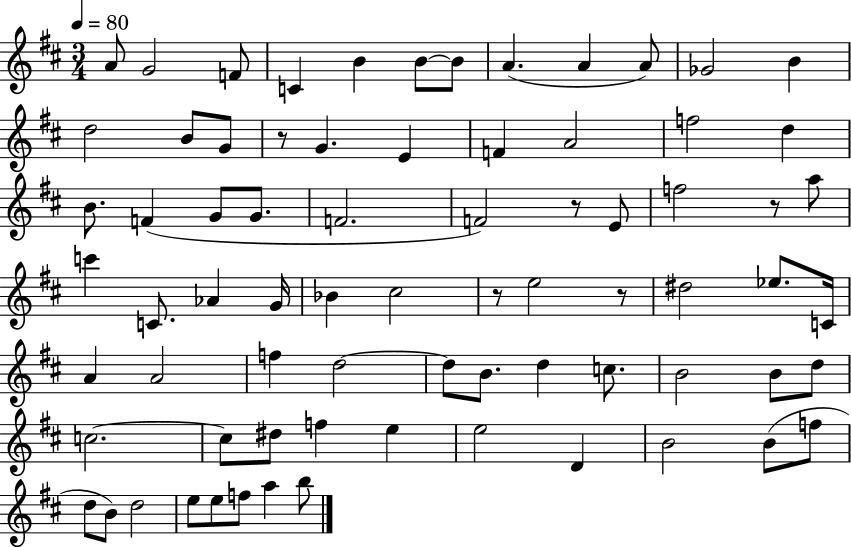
{
  \clef treble
  \numericTimeSignature
  \time 3/4
  \key d \major
  \tempo 4 = 80
  a'8 g'2 f'8 | c'4 b'4 b'8~ b'8 | a'4.( a'4 a'8) | ges'2 b'4 | \break d''2 b'8 g'8 | r8 g'4. e'4 | f'4 a'2 | f''2 d''4 | \break b'8. f'4( g'8 g'8. | f'2. | f'2) r8 e'8 | f''2 r8 a''8 | \break c'''4 c'8. aes'4 g'16 | bes'4 cis''2 | r8 e''2 r8 | dis''2 ees''8. c'16 | \break a'4 a'2 | f''4 d''2~ | d''8 b'8. d''4 c''8. | b'2 b'8 d''8 | \break c''2.~ | c''8 dis''8 f''4 e''4 | e''2 d'4 | b'2 b'8( f''8 | \break d''8 b'8) d''2 | e''8 e''8 f''8 a''4 b''8 | \bar "|."
}